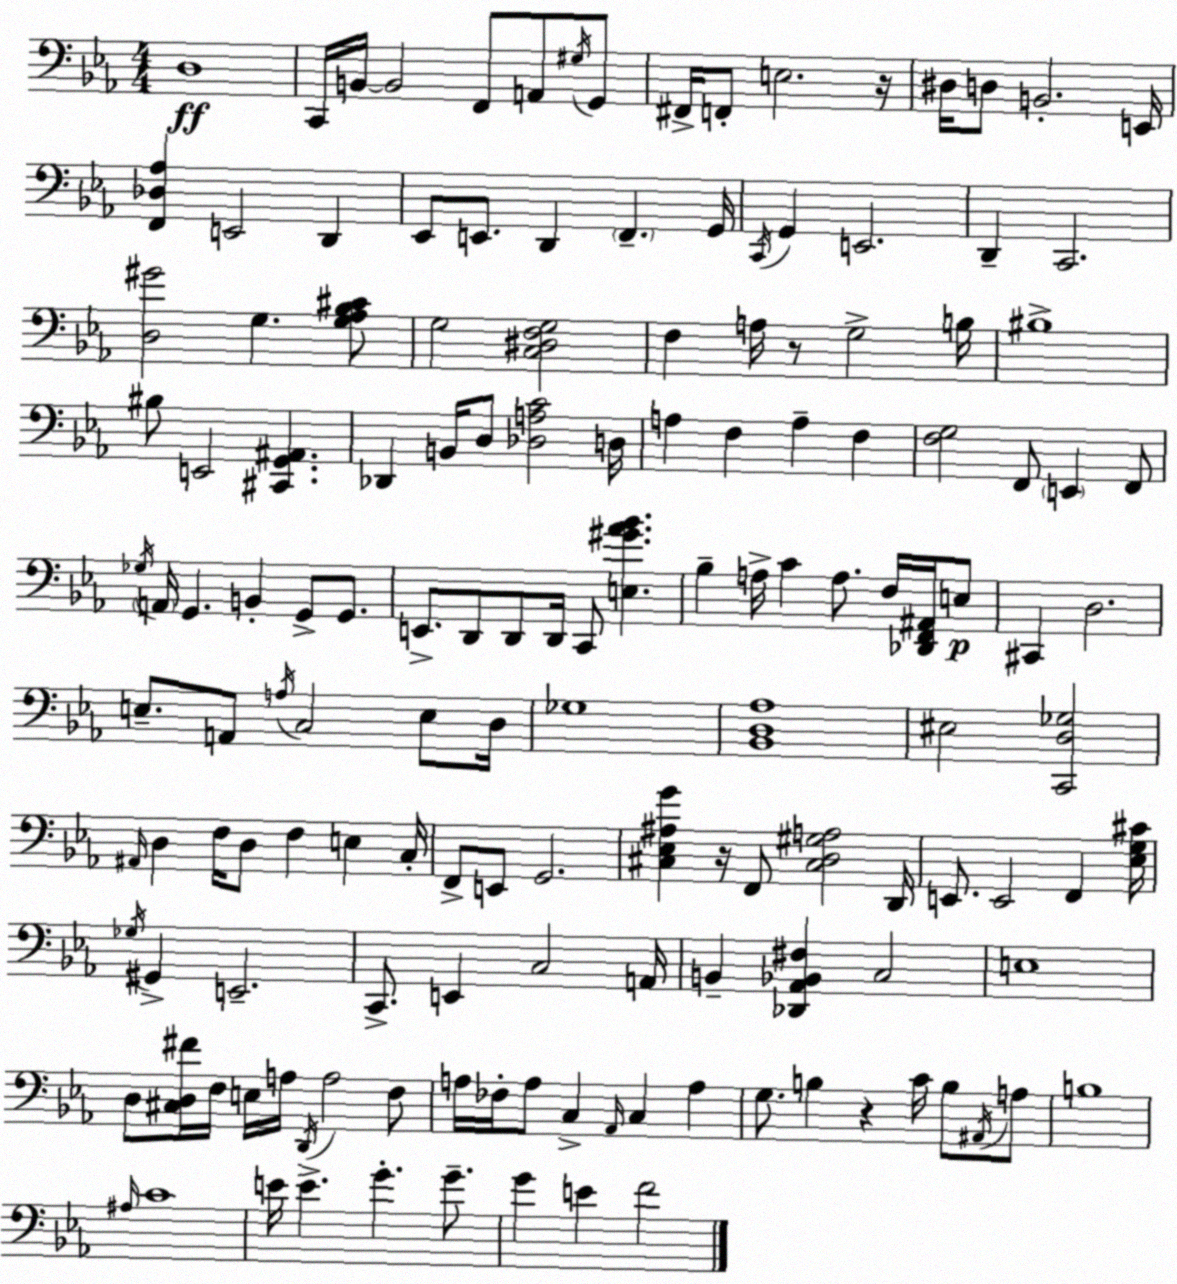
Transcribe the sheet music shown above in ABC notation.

X:1
T:
M:4/4
L:1/8
K:Eb clef=bass
!ff!D,8 | C,,/2 =B,,/2- =B,,4 F,, =A,, {/^G,/2} =G,, | !accent!^F,,/2 .=F,, =E,6 z/2 | ^D,/2 =D, .=B,,6 =E,,/2 |
[F,,_D,A,]2 =E,,4 =D,,2 | E,, =E,,3/2 D,,2 !tenuto!F,,3 G,,/2 | {/C,,/2} G,,2 =E,,6 | !tenuto!D,,2 C,,6 |
[D,^G]4 =G,3 [=G,A,B,^C] | G,4 [C,^D,F,G,]4 | F,2 =A,/2 z !accent!G,4 =B,/2 | !accent!^B,8 |
^B, =E,,4 [^C,,G,,^A,,]3 | _D,,2 =B,,/2 =D, [_D,=A,C]4 =D,/2 | =A,2 F,2 !tenuto!=A,2 F,2 | [F,G,]4 F,, =E,,2 F,, |
{/_G,/2} =A,,/2 =G,,3 .=B,,2 !accent!=G,, =G,,3/2 | !accent!=E,,3/2 D,, D,, D,,/2 C,, [=E,^GAB]3 | !tenuto!B,2 !accent!=A,/2 C2 =A,3/2 F,/2 [_D,,F,,^A,,]/2 !p!=E, | ^C,,2 D,6 |
!tenuto!=E,3/2 =A,, {/=A,/2} C,4 =E, D,/2 | _G,8 | [B,,D,A,]8 | ^E,4 [C,,D,_G,]4 |
{^A,,/2} D,2 F,/2 D, F,2 =E,2 .C,/2 | !accent!F,, =E,, G,,6 | [^C,E,^A,G]2 z/2 F,, [^C,D,^G,=A,]4 D,,/2 | =E,,3/2 =E,,4 F,,2 [_E,G,^C]/2 |
{/_G,/2} !accent!^G,,2 !tenuto!=E,,6 | !accent!C,,3/2 =E,,2 C,4 =A,,/2 | !tenuto!=B,,2 [_D,,A,,_B,,^F,]2 C,4 | =E,8 |
D, [^C,D,^F]/2 =F,/2 =E,/2 =A,/2 {/D,,/2} =A,4 =F, | =A,/2 ._F,/2 =A, !accent!C,2 {_A,,/2} C,2 =A,2 | G,3/2 =B,2 z2 C/2 =B, {/^A,,/2} =A, | =B,8 |
{^A,/2} C8 | =E/2 !accent!=E3 .G3 !tenuto!G3/2 | G2 =E2 F4 |]